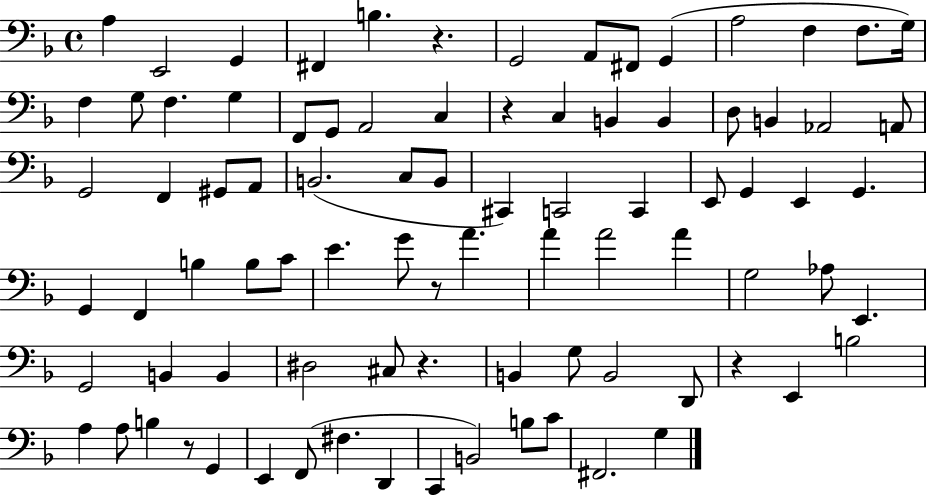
X:1
T:
M:C
L:1/8
K:F clef=bass
A,2 E,,4 G,,2 | ^F,,2 =B,3 z3 | G,,4 A,, ^F,, (G,,2 | A,4 F,2 F,3/2 G,/2) |
F,2 G, F,3 G,2 | F,, G,, A,,4 C,2 | z2 C,2 =B,,2 =B,,2 | D, =B,,2 _A,,4 =A,, |
G,,4 F,,2 ^G,, A,, | (=B,,6 C, =B,, | ^C,,2) =C,,4 =C,,2 | E,, G,,2 E,,2 G,,3 |
G,,2 F,,2 =B,2 =B, C | E3 G z A3 | A2 A4 A2 | G,4 _A, E,,3 |
G,,4 =B,,2 =B,,2 | ^D,4 ^C, z3 | =B,,2 G, =B,,4 D,, | z2 E,,2 =B,4 |
A,2 A, =B,2 z G,,2 | E,,2 (F,, ^F,3 D,,2 | C,,2 =B,,4) =B, C | ^F,,6 G,2 |]